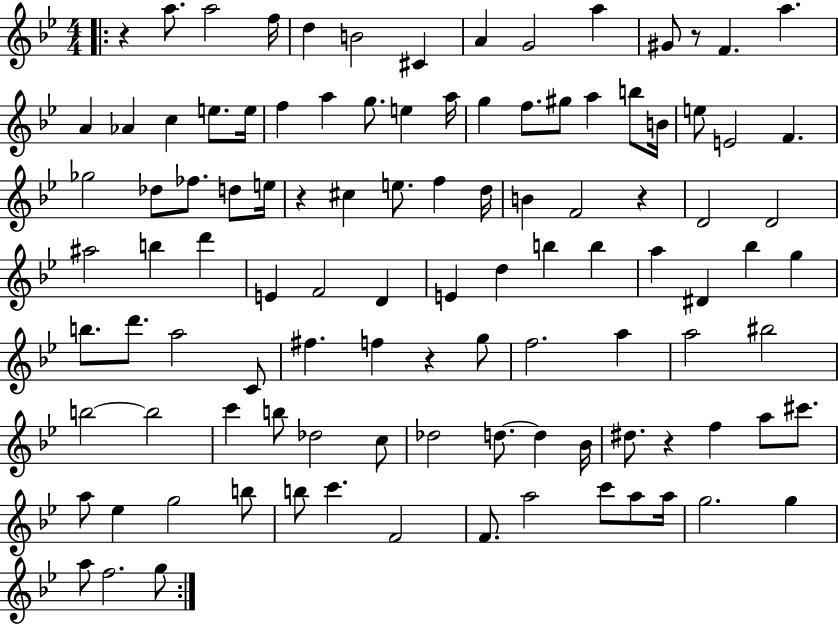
R/q A5/e. A5/h F5/s D5/q B4/h C#4/q A4/q G4/h A5/q G#4/e R/e F4/q. A5/q. A4/q Ab4/q C5/q E5/e. E5/s F5/q A5/q G5/e. E5/q A5/s G5/q F5/e. G#5/e A5/q B5/e B4/s E5/e E4/h F4/q. Gb5/h Db5/e Fb5/e. D5/e E5/s R/q C#5/q E5/e. F5/q D5/s B4/q F4/h R/q D4/h D4/h A#5/h B5/q D6/q E4/q F4/h D4/q E4/q D5/q B5/q B5/q A5/q D#4/q Bb5/q G5/q B5/e. D6/e. A5/h C4/e F#5/q. F5/q R/q G5/e F5/h. A5/q A5/h B#5/h B5/h B5/h C6/q B5/e Db5/h C5/e Db5/h D5/e. D5/q Bb4/s D#5/e. R/q F5/q A5/e C#6/e. A5/e Eb5/q G5/h B5/e B5/e C6/q. F4/h F4/e. A5/h C6/e A5/e A5/s G5/h. G5/q A5/e F5/h. G5/e